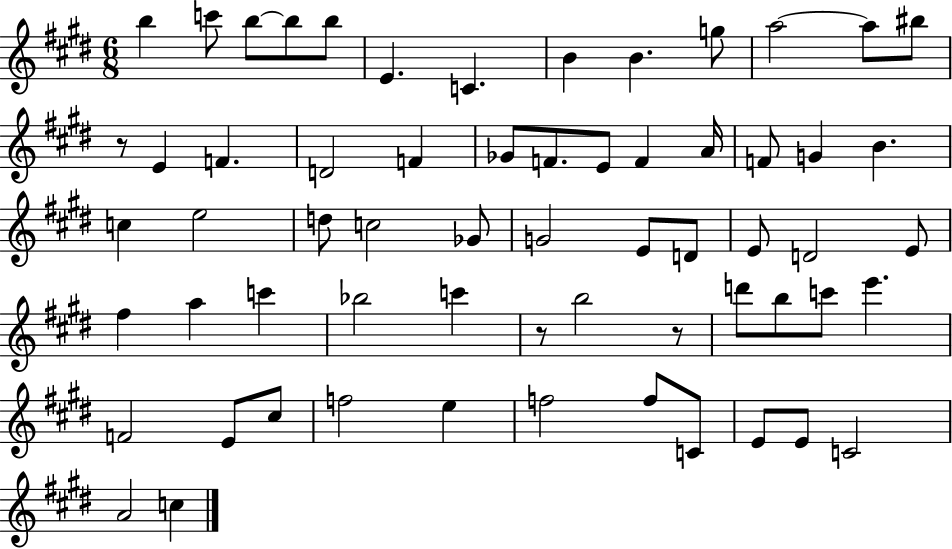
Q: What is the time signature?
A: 6/8